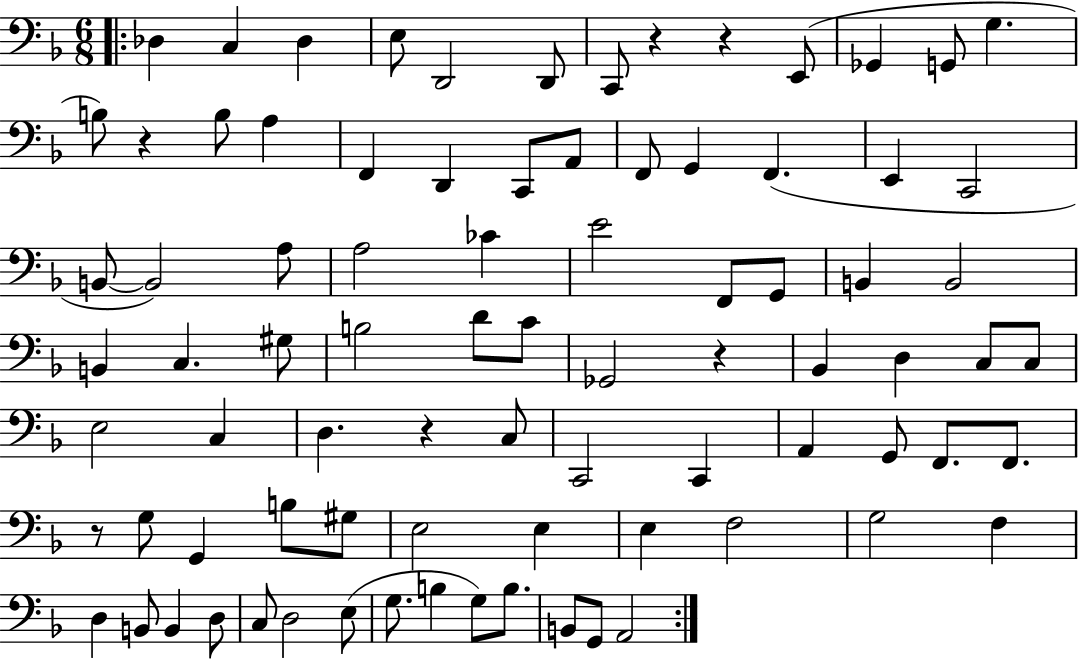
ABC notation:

X:1
T:
M:6/8
L:1/8
K:F clef=bass
|: _D,2 C,2 _D,2 | E, D,,4 D,, | C,, z2 z2 (E,, | _G,,2 =G,, =G,3 |
=B,) z2 =B, A,2 | F,,2 D,,2 C,, A,, | F,, G,,2 (F,,3 | E,,2 C,,4 |
=B,,- =B,,4) A, | A,4 _C2 | E4 F,, G,, | =B,,2 =B,,4 |
=B,,2 C,3 ^G, | =B,4 D C | _G,,4 z2 | B,,2 D,2 C, C, |
E,4 C,2 | D,3 z2 C, | C,,4 C,,2 | A,,2 G,, F,,3/2 F,,3/2 |
z G, G,,2 =B, ^G, | E,4 E,2 | E,2 F,4 | G,4 F,2 |
D,2 =B,, =B,,2 D, | C, D,4 (E, | G,3/2 =B,2 G,) =B,3/2 | =B,, G,, A,,4 :|